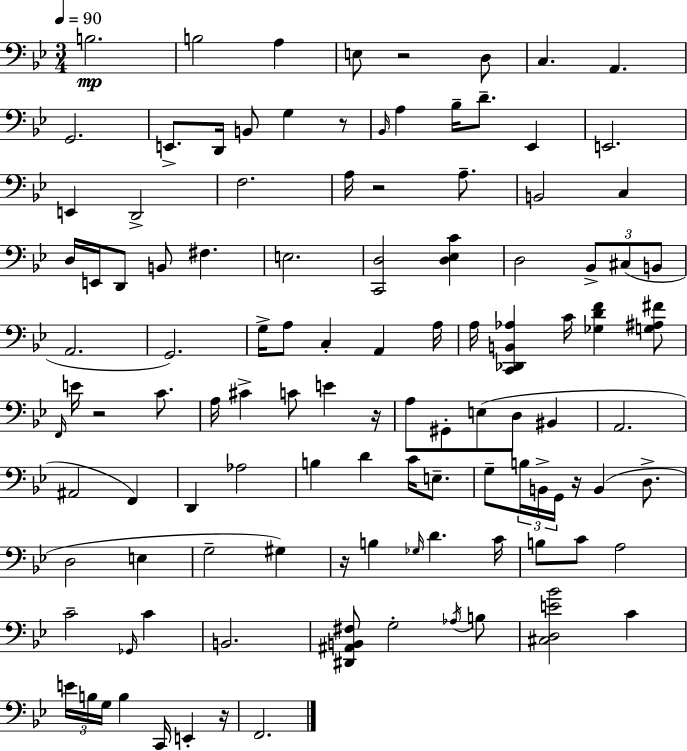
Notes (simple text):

B3/h. B3/h A3/q E3/e R/h D3/e C3/q. A2/q. G2/h. E2/e. D2/s B2/e G3/q R/e {Bb2/s} A3/q Bb3/s D4/e. Eb2/q E2/h. E2/q D2/h F3/h. A3/s R/h A3/e. B2/h C3/q D3/s E2/s D2/e B2/e F#3/q. E3/h. [C2,D3]/h [D3,Eb3,C4]/q D3/h 3(Bb2/e C#3/e B2/e) A2/h. G2/h. G3/s A3/e C3/q A2/q A3/s A3/s [C2,Db2,B2,Ab3]/q C4/s [Gb3,D4,F4]/q [G3,A#3,F#4]/e {F2/s} E4/s R/h C4/e. A3/s C#4/q C4/e E4/q R/s A3/e G#2/e E3/e D3/e B#2/q A2/h. A#2/h F2/q D2/q Ab3/h B3/q D4/q C4/s E3/e. G3/e 3(B3/s B2/s G2/s) R/s B2/q D3/e. D3/h E3/q G3/h G#3/q R/s B3/q {Gb3/s} D4/q. C4/s B3/e C4/e A3/h C4/h {Gb2/s} C4/q B2/h. [D#2,A#2,B2,F#3]/e G3/h {Ab3/s} B3/e [C#3,D3,E4,Bb4]/h C4/q 3(E4/s B3/s G3/s) B3/q C2/s E2/q R/s F2/h.